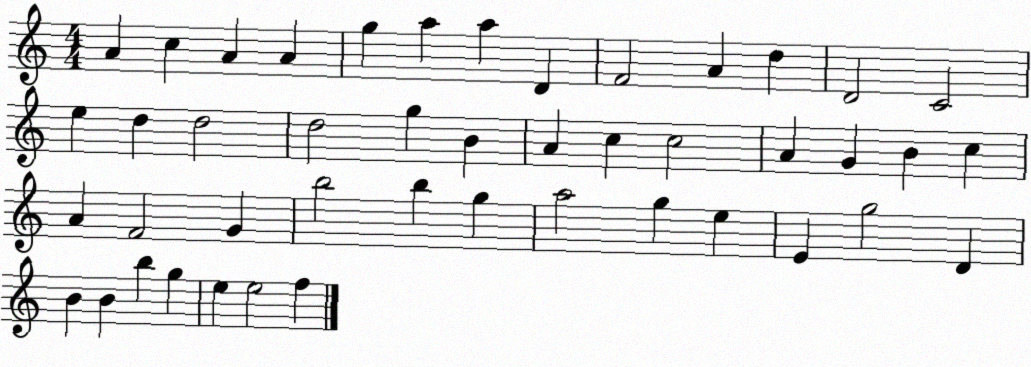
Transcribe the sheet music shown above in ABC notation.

X:1
T:
M:4/4
L:1/8
K:C
A2 c2 A2 A2 | g2 a2 a2 D2 | F4 A2 d2 | D4 C4 |
e2 d2 d4 | d4 g2 B2 | A2 c2 c4 | A2 G2 B2 c2 |
A2 F4 G2 | b4 b2 g2 | a4 g2 e2 | E2 g4 D2 |
B2 B2 b2 g2 | e2 e4 f2 |]